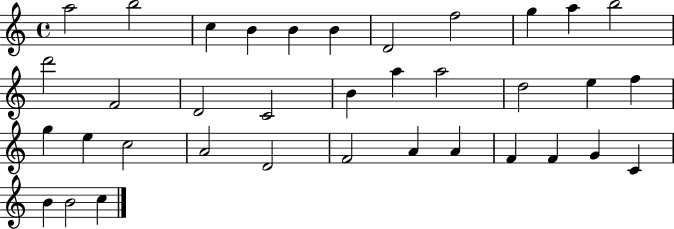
X:1
T:
M:C
L:1/8
K:C
a4 b4 | c2 B2 B2 B2 | D4 f4 | g2 a2 b4 |
d'4 F4 | D4 C4 | B2 a2 a4 | d4 e2 f2 |
g2 e2 c4 | A4 D4 | F4 A2 A2 | F2 F2 G2 C2 |
B2 B4 c2 |]